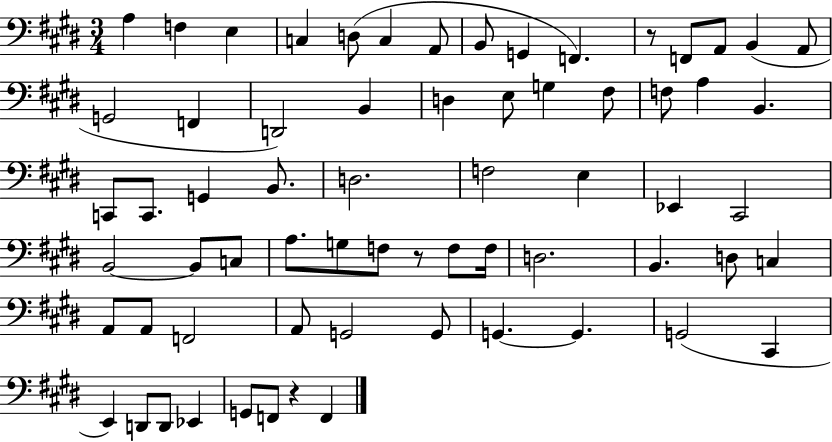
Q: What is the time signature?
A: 3/4